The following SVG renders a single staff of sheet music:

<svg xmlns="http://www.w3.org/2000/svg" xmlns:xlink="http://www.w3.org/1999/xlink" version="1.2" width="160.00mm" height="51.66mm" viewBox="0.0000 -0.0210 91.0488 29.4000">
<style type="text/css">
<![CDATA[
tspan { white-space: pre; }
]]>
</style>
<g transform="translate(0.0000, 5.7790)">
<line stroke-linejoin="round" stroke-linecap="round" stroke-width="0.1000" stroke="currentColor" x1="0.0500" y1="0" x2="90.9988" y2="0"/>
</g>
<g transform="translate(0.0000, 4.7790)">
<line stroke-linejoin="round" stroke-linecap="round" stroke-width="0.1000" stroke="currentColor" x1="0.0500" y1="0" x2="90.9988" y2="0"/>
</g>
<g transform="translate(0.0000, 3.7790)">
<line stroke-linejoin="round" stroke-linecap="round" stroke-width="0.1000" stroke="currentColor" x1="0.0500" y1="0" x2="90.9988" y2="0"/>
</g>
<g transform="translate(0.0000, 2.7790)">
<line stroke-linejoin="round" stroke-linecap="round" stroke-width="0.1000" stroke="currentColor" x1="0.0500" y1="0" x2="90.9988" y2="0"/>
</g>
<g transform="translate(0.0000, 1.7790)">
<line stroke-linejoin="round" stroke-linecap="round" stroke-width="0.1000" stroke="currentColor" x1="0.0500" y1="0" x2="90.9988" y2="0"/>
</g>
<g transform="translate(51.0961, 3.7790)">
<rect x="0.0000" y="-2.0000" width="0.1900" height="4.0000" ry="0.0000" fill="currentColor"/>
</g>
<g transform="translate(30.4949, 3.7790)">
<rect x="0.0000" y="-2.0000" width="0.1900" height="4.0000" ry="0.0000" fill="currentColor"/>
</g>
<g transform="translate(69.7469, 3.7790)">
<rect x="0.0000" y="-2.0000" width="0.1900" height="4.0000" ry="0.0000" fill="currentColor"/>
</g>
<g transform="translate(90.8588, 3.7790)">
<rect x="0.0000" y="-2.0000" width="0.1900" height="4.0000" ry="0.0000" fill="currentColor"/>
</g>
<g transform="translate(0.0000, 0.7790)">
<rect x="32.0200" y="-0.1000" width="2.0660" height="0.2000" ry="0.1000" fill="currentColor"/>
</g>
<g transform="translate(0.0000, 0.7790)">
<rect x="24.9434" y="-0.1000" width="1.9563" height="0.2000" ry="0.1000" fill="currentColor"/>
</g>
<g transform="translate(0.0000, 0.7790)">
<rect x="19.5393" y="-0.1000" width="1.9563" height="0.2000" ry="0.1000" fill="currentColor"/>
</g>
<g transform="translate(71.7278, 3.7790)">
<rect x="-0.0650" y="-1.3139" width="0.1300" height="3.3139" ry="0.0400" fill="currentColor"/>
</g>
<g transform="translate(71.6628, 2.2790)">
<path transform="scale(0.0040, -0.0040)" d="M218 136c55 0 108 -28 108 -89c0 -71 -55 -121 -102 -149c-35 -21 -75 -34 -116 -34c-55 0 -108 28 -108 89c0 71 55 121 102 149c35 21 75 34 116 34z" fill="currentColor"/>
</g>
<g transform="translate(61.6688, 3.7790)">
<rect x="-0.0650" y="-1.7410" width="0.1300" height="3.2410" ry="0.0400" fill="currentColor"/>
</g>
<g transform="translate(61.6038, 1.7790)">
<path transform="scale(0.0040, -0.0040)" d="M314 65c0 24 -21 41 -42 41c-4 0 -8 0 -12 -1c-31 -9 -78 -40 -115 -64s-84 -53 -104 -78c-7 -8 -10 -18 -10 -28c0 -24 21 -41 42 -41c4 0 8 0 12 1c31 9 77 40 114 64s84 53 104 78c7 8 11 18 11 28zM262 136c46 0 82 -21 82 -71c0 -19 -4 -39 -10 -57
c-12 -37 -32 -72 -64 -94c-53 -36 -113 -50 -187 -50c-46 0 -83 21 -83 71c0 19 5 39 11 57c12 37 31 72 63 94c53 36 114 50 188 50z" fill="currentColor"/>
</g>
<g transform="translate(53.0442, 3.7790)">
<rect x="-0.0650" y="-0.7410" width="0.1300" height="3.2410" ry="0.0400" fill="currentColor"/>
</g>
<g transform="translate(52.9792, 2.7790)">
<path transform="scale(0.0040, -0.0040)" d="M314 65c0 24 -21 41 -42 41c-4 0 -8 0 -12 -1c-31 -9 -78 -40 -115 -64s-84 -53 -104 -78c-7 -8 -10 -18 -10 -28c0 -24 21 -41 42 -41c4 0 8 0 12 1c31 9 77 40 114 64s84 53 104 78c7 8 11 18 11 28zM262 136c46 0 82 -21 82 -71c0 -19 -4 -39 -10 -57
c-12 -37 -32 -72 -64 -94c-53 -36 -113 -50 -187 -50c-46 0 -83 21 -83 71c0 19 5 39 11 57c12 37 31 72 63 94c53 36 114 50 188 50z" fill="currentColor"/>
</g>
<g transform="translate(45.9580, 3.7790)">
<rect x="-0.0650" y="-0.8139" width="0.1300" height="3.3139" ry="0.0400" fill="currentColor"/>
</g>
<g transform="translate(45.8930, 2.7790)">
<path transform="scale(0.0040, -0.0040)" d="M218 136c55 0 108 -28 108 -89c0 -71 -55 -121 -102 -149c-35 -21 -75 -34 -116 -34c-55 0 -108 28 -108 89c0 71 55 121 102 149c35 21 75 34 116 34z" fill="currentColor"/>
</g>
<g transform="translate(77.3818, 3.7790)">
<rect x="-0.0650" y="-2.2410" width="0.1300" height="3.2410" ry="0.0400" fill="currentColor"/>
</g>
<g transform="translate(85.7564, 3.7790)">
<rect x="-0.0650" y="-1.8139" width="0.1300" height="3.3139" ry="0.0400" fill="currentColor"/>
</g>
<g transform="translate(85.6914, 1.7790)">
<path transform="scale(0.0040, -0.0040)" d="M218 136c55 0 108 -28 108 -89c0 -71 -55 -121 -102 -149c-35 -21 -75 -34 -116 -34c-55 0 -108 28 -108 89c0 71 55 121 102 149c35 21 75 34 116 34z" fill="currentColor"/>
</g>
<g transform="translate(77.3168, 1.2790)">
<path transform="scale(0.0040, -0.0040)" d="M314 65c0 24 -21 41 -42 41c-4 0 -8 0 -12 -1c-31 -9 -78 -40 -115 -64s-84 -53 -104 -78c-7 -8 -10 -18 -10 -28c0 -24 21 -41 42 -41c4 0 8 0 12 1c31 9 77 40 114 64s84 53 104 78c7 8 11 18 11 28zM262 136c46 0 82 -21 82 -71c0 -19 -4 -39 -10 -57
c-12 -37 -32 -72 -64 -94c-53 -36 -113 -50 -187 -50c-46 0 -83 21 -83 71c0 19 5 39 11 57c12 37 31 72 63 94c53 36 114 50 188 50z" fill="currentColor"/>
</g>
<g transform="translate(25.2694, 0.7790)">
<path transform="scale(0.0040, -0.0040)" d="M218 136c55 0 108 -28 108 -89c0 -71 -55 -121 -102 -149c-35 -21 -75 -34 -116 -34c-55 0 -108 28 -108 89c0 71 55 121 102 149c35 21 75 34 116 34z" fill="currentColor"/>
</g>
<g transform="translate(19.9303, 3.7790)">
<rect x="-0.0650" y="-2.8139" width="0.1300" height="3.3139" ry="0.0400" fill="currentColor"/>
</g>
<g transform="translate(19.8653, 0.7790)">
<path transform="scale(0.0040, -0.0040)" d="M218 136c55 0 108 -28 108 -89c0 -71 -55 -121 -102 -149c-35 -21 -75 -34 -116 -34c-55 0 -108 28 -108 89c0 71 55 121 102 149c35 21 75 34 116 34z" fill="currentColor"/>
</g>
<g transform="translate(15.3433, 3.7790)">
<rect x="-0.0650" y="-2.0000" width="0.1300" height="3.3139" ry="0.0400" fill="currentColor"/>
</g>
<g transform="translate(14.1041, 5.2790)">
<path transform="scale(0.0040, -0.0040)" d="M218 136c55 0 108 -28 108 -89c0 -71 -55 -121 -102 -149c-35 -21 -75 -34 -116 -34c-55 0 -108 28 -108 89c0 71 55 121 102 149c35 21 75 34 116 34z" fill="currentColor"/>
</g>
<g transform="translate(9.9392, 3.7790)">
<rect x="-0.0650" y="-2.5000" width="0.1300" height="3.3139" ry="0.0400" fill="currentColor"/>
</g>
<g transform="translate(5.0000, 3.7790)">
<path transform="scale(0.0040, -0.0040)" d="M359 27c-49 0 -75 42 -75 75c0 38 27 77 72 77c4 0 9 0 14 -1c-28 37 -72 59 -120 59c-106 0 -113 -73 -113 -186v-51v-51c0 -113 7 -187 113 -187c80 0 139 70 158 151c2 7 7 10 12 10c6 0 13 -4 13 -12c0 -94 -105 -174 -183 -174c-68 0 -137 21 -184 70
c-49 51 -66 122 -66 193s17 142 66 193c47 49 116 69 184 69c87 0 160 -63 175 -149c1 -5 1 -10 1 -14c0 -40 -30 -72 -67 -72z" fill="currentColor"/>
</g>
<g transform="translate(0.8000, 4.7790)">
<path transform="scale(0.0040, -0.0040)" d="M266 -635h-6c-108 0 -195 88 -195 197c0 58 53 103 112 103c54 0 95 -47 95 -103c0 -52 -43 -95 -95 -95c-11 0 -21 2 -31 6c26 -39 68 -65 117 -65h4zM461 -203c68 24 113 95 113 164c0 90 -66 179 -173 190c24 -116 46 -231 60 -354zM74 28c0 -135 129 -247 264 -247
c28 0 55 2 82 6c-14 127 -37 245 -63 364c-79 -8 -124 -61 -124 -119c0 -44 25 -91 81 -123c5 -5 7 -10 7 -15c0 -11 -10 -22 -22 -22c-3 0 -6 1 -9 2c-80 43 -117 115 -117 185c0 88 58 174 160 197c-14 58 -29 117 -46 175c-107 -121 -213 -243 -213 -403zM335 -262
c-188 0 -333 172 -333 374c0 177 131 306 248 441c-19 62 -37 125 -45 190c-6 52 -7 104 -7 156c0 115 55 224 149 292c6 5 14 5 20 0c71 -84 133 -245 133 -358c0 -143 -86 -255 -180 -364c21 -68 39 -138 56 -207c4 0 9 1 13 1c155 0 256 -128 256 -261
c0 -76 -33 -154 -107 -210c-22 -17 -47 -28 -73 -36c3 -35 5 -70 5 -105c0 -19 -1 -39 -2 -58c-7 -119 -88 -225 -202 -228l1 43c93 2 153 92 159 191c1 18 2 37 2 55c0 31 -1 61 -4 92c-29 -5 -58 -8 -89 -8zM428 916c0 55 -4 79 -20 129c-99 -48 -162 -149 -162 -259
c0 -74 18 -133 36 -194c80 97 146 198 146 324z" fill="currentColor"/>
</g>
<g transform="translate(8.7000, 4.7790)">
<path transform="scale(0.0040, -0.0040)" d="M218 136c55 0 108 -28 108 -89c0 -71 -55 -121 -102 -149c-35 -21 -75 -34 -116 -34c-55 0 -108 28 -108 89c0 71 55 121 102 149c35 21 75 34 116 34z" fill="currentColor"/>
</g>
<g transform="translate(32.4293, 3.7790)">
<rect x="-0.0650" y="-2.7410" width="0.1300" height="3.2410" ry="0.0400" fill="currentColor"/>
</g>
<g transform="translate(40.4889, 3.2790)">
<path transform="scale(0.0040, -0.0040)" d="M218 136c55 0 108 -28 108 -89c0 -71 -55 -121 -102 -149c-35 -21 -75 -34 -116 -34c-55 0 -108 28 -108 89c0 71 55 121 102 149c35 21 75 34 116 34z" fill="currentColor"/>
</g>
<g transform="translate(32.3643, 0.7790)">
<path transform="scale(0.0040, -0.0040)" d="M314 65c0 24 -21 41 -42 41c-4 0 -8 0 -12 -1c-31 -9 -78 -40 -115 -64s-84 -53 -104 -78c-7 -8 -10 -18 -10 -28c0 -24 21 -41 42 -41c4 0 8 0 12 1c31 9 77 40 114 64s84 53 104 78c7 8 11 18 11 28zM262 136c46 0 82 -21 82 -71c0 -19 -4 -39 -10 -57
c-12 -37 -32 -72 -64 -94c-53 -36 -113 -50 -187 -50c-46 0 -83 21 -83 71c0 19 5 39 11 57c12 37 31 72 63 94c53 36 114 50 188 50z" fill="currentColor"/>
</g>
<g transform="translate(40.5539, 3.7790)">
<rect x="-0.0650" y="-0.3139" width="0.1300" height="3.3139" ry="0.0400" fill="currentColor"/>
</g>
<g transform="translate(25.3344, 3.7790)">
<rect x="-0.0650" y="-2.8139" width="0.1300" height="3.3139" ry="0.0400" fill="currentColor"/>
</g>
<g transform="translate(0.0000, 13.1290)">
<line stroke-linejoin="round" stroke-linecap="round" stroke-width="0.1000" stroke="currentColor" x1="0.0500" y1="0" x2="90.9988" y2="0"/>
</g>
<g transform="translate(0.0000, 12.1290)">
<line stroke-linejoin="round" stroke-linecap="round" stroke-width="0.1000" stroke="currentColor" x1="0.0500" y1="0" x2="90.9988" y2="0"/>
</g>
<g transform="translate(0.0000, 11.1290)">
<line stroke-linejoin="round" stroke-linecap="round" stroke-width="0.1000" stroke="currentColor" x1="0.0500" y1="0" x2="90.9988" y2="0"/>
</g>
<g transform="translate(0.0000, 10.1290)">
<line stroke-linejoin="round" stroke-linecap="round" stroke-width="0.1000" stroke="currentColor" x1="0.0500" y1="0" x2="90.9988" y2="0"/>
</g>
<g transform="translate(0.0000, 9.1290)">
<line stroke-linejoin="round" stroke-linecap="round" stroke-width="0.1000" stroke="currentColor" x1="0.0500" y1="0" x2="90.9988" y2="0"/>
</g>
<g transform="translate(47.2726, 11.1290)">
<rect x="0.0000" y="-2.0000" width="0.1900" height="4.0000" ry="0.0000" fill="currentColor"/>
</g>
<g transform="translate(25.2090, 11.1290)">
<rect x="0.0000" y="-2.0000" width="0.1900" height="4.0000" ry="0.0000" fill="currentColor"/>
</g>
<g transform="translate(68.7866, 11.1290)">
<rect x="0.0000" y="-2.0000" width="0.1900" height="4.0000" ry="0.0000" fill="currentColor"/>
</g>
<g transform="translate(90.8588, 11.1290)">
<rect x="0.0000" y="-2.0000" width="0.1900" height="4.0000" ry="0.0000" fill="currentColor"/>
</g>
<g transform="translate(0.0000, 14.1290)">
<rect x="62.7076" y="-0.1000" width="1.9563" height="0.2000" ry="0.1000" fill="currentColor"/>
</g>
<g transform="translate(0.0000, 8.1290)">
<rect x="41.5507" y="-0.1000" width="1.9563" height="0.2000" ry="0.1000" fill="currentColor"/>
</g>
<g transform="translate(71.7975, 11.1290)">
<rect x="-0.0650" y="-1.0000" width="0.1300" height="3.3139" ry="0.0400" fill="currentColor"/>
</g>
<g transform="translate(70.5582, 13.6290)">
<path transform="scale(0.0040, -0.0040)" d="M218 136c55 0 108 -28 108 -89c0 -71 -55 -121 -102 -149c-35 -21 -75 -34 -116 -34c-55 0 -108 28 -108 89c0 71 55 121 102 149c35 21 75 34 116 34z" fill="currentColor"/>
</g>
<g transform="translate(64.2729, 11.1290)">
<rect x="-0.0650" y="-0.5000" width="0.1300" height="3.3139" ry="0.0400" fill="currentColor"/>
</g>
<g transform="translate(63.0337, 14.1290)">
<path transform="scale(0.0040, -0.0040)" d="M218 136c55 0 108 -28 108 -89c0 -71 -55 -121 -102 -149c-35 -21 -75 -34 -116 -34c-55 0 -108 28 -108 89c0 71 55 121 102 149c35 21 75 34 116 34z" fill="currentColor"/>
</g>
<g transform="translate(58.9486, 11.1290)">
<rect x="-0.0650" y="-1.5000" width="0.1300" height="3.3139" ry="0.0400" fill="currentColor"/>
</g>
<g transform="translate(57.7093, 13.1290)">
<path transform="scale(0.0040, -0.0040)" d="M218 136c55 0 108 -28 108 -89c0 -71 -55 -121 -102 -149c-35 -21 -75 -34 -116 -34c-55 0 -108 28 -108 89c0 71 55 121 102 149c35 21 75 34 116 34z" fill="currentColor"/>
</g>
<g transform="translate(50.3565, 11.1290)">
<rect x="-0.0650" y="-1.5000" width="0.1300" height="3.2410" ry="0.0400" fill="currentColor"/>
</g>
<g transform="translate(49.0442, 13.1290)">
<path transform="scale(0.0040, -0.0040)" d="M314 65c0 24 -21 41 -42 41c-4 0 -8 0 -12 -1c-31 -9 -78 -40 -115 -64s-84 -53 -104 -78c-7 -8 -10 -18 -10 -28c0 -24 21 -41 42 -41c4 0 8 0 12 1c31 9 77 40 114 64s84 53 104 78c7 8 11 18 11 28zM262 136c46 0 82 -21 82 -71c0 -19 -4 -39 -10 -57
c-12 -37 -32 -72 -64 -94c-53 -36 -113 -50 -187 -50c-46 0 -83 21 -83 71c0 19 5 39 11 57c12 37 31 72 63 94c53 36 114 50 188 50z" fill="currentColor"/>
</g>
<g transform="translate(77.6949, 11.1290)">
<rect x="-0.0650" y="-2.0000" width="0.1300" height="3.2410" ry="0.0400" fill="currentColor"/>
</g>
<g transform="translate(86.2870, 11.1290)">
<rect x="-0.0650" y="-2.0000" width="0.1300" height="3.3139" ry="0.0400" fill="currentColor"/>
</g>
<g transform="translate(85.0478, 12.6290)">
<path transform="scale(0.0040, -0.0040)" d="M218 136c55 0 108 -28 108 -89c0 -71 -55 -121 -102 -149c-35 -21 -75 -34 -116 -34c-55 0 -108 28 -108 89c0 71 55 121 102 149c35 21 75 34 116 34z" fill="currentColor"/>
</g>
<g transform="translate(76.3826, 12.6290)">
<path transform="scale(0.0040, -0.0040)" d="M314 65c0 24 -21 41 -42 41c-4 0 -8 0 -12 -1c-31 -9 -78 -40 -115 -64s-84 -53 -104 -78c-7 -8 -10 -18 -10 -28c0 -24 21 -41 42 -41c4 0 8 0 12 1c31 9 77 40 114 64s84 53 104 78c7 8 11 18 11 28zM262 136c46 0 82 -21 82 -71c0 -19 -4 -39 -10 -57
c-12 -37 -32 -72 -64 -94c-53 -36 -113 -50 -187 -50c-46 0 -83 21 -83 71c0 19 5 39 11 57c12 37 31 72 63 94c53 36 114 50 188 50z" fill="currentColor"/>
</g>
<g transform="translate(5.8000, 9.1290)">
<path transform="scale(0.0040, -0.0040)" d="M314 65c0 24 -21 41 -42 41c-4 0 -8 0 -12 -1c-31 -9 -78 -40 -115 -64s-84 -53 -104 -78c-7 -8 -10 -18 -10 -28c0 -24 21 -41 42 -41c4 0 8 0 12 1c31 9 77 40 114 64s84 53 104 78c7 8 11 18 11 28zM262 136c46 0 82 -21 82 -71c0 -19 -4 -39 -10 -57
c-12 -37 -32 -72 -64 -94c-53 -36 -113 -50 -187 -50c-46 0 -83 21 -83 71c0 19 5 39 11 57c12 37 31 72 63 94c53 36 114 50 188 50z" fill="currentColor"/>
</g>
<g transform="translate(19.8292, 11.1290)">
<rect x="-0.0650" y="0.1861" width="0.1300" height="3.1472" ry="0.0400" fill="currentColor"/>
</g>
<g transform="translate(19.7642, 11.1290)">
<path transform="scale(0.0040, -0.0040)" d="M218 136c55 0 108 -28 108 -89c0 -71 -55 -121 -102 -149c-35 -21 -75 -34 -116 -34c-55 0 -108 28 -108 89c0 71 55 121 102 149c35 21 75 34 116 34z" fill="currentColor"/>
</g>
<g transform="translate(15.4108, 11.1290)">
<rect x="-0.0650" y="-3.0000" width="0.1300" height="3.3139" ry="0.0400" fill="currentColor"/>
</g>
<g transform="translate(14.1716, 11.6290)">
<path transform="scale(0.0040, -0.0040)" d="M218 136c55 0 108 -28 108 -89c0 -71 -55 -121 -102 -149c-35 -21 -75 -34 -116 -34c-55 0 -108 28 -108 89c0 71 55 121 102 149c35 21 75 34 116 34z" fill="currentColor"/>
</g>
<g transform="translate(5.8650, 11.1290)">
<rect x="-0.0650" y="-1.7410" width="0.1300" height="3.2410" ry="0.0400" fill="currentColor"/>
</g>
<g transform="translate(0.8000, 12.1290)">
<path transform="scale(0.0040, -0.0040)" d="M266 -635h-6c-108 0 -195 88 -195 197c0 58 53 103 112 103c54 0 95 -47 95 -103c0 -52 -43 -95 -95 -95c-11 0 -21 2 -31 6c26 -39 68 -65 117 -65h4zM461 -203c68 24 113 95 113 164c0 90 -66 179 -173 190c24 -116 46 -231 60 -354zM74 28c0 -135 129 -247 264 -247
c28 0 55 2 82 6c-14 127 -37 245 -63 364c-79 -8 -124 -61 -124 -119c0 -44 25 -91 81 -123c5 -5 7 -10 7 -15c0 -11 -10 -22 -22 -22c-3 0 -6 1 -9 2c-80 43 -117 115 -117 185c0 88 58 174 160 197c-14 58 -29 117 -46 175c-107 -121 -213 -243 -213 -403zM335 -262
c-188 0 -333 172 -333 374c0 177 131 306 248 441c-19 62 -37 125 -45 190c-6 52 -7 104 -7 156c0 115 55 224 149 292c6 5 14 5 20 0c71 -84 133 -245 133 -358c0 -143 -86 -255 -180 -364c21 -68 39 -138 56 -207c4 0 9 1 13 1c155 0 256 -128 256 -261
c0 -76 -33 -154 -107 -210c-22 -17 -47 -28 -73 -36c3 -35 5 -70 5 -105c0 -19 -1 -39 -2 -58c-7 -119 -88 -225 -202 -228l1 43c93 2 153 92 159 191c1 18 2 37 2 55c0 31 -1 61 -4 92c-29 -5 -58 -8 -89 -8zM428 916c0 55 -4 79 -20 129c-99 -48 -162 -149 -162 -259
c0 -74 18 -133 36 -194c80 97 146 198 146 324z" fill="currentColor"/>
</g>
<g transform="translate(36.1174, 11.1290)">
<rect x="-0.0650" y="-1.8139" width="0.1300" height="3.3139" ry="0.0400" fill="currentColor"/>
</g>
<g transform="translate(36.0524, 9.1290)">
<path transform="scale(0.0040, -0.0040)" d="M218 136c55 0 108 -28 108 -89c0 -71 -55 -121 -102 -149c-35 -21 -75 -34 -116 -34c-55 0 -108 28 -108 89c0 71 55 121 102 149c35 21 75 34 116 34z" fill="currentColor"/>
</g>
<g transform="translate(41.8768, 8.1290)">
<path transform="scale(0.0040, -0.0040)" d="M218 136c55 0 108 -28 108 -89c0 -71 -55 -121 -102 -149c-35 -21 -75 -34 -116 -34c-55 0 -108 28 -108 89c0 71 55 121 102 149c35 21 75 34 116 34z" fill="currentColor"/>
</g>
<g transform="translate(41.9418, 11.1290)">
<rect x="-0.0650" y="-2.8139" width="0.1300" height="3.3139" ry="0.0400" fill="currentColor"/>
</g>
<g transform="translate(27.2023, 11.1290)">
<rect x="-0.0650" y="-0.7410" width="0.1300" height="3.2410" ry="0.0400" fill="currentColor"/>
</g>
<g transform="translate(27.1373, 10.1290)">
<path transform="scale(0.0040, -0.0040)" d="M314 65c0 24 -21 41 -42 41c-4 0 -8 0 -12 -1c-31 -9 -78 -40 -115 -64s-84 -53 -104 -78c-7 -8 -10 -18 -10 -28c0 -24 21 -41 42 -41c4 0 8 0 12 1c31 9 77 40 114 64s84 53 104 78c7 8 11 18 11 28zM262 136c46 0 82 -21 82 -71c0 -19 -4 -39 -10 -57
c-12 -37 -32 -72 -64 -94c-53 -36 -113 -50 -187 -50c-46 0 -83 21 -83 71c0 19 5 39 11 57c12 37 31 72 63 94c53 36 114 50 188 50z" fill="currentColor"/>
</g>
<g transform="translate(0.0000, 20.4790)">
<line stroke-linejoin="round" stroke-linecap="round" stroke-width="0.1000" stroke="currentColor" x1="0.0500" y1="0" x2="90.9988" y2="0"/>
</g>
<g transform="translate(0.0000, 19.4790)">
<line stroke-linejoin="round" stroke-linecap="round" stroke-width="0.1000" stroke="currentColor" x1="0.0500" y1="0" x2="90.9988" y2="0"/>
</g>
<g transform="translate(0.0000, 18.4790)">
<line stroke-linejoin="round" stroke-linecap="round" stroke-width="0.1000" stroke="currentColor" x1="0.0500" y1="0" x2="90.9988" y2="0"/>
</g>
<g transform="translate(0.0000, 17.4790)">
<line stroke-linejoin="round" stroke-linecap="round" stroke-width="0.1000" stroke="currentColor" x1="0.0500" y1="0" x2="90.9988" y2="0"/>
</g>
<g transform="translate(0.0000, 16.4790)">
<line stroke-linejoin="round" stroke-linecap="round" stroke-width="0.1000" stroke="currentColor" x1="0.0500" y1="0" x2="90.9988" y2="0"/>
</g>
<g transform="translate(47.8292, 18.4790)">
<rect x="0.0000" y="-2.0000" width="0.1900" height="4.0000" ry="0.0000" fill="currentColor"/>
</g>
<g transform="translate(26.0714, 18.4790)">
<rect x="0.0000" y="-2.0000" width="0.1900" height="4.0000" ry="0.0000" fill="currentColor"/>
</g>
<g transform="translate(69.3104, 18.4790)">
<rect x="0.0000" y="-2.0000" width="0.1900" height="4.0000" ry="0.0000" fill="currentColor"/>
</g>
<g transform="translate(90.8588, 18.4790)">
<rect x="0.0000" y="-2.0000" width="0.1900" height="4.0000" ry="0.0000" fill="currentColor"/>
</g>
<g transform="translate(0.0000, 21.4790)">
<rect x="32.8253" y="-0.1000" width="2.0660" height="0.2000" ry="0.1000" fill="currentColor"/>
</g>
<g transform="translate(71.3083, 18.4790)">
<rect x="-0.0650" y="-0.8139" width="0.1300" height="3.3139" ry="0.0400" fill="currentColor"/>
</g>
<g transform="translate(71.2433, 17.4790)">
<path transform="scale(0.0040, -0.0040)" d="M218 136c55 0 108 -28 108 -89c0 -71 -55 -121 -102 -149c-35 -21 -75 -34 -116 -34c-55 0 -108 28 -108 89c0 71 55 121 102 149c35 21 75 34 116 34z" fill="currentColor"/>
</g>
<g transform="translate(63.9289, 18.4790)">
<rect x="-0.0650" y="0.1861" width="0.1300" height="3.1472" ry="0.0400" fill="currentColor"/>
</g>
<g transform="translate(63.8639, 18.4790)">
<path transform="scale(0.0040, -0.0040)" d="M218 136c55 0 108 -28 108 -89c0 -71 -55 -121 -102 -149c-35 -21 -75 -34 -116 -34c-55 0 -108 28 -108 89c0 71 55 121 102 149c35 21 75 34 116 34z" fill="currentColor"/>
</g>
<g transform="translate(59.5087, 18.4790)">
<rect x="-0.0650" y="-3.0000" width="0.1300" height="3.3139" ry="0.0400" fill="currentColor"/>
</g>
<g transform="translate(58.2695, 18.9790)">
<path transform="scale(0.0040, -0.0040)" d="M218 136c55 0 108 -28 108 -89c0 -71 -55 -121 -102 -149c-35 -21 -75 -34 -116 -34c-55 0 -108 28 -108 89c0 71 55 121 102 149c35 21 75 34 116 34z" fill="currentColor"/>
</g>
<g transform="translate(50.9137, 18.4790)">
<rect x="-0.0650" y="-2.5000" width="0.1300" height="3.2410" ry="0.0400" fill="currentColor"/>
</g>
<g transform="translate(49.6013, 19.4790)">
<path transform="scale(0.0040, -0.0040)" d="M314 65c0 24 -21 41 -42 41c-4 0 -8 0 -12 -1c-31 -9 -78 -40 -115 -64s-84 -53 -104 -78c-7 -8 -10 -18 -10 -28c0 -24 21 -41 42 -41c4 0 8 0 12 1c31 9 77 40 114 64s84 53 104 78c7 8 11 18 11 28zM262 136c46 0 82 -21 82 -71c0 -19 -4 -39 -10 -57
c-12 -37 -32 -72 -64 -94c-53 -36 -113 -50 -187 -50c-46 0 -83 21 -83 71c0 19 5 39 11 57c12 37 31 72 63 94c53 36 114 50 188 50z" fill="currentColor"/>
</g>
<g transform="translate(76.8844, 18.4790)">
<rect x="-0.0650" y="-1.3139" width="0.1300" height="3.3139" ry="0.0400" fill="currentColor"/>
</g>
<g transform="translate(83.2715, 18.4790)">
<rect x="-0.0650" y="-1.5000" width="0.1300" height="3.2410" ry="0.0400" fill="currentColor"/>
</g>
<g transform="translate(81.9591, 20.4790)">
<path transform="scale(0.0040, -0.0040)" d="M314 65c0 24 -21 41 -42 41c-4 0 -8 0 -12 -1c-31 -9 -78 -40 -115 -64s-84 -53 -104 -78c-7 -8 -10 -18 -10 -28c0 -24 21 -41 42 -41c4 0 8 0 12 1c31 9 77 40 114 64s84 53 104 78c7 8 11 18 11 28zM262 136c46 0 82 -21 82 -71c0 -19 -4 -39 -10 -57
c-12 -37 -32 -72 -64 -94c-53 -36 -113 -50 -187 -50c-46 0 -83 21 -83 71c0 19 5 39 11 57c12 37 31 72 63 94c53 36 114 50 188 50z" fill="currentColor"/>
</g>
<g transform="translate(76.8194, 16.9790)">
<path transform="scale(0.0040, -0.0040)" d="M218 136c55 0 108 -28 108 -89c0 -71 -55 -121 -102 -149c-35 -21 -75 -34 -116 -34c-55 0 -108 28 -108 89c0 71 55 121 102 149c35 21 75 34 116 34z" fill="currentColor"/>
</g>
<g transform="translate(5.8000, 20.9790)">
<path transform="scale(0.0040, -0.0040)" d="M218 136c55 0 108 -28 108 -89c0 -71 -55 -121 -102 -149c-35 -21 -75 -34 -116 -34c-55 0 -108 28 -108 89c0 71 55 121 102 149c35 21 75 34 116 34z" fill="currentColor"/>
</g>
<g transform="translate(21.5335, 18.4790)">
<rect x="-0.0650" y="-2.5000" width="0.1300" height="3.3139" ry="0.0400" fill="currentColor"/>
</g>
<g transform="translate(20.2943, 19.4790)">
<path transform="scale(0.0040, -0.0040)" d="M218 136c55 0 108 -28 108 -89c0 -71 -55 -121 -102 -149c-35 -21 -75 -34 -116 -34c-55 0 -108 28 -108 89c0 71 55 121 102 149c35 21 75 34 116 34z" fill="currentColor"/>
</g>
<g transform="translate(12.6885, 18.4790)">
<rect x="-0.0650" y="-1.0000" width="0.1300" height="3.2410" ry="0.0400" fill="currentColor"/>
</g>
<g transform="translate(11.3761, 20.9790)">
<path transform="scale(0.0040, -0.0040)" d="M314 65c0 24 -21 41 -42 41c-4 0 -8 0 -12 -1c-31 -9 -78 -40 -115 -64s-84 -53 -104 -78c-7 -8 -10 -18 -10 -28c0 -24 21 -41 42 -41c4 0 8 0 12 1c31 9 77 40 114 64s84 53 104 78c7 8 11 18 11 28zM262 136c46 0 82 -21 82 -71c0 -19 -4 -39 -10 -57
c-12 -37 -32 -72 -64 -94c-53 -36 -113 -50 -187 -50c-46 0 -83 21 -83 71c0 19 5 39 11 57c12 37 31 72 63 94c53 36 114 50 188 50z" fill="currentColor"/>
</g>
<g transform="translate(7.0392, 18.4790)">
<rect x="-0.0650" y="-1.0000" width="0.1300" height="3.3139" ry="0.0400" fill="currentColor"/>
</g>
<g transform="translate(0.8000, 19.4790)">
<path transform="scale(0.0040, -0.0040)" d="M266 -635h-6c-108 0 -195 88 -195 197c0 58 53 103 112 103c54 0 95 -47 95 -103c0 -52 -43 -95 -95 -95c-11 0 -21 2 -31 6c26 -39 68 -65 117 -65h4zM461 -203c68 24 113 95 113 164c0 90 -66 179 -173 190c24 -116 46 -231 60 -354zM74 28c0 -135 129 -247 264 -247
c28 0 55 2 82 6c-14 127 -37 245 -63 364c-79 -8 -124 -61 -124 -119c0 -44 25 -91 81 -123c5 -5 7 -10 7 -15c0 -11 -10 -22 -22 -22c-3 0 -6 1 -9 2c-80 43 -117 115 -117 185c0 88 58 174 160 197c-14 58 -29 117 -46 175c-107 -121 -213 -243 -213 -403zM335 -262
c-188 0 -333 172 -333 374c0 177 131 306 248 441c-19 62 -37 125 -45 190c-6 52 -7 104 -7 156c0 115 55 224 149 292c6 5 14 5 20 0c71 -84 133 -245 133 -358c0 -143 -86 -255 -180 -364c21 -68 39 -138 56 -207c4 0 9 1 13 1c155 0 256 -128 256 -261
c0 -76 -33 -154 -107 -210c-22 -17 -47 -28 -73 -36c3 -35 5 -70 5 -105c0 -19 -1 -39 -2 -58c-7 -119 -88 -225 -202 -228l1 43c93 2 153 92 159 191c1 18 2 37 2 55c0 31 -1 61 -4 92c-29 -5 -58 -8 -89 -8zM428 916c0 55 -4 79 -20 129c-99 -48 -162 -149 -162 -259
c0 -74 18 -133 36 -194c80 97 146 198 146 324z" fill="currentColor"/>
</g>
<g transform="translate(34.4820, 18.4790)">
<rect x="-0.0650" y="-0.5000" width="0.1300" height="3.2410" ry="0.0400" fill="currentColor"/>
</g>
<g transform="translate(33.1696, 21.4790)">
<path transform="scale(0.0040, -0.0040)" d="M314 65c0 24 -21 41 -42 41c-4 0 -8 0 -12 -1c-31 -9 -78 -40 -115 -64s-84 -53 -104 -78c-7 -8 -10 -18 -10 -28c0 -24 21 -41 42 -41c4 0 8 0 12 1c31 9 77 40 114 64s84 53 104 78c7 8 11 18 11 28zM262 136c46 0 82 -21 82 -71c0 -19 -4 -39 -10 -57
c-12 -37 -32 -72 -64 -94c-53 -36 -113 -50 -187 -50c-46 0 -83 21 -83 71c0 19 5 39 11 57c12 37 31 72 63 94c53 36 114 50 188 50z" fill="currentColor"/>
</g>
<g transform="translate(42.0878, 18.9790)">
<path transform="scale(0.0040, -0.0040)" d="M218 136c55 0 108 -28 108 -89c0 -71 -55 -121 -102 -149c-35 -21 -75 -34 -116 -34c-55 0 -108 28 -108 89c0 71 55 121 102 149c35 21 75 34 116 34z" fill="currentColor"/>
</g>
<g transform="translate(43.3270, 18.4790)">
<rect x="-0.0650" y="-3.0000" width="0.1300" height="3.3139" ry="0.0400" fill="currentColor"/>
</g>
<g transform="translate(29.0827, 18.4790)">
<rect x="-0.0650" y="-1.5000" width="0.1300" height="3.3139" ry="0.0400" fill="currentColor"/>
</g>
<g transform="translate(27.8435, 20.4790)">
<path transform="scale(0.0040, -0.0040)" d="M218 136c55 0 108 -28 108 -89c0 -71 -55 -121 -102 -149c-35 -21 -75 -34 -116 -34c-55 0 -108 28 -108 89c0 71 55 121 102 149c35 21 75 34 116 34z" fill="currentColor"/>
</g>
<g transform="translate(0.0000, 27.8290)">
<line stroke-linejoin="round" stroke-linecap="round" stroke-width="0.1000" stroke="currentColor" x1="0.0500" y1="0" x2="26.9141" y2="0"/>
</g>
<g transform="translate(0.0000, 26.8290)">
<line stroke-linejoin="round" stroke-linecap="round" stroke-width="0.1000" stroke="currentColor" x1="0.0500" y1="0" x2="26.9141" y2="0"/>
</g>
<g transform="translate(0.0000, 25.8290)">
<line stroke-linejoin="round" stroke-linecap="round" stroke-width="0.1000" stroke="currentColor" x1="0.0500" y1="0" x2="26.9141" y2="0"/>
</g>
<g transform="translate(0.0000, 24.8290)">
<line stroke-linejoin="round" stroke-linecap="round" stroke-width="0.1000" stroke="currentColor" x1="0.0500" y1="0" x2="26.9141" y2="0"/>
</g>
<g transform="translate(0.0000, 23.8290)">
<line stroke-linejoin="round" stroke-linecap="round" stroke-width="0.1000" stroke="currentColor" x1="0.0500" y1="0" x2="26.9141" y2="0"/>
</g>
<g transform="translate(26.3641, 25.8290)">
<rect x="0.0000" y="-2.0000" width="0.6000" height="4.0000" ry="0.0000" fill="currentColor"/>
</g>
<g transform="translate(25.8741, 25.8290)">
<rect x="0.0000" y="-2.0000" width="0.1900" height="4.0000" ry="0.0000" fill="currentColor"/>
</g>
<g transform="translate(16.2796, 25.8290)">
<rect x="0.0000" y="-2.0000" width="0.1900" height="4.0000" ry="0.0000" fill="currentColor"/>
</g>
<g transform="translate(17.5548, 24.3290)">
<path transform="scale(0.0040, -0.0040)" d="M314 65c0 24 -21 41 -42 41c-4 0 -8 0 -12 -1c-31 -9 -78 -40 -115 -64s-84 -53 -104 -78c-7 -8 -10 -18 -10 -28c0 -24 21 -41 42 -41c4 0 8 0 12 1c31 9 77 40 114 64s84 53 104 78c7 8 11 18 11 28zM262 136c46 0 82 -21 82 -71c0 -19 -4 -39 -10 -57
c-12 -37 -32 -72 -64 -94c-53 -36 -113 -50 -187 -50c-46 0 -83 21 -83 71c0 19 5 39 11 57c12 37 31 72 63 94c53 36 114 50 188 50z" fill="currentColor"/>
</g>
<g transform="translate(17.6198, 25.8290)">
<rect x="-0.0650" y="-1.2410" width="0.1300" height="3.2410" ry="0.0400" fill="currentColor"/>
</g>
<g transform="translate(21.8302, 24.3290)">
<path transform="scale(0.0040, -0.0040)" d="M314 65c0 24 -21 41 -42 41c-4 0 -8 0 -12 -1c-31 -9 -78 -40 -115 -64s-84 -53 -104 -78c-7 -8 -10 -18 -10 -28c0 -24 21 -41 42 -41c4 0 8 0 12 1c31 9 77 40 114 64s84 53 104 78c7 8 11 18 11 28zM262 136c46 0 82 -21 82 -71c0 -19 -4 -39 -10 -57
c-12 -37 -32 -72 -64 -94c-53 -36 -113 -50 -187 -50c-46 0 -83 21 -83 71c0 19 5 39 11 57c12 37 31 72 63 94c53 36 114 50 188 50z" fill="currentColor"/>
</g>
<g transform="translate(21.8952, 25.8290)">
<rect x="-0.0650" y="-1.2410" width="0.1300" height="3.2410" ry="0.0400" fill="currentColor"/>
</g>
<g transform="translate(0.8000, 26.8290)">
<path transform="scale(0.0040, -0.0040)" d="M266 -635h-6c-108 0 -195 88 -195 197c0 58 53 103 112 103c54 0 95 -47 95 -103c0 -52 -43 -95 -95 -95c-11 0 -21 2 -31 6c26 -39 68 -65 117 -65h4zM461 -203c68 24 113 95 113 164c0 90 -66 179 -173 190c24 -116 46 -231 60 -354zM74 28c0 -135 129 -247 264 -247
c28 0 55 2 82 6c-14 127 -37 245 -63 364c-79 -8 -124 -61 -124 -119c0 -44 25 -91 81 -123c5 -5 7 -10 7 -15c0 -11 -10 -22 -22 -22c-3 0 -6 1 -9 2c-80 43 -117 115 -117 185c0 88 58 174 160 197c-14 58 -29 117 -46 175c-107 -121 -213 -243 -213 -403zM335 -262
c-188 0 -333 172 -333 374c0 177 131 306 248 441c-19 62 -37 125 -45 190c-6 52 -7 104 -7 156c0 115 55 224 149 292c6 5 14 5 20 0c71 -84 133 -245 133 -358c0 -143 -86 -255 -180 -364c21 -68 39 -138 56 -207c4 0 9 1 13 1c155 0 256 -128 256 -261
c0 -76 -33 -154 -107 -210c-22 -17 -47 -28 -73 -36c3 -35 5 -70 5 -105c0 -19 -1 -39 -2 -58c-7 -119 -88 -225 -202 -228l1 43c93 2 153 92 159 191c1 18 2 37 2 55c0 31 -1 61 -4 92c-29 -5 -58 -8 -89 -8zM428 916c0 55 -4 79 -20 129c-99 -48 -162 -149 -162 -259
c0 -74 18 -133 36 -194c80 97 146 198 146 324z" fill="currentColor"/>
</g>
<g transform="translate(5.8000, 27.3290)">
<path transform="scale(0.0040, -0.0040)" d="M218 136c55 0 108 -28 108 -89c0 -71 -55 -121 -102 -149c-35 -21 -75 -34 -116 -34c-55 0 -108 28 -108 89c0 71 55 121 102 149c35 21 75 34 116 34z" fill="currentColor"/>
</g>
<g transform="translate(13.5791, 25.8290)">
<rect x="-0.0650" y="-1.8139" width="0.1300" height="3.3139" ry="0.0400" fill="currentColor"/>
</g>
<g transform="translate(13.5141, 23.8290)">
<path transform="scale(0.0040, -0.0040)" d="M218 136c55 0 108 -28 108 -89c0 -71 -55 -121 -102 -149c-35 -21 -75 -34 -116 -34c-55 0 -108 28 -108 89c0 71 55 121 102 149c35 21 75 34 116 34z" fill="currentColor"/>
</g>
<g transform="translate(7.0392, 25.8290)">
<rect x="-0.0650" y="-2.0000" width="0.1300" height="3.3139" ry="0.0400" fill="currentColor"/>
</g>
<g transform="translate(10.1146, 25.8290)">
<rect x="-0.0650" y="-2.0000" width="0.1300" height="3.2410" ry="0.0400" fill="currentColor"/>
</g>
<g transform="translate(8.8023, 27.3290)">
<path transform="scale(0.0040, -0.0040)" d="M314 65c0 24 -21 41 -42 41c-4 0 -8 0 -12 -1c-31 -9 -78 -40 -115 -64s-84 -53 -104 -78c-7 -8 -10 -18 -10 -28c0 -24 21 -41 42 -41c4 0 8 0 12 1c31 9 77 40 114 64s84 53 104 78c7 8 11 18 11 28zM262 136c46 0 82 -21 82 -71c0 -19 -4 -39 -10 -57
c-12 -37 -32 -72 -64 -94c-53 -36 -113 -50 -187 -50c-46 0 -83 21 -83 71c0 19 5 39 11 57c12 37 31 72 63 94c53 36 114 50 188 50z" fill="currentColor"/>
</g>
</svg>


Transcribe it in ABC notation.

X:1
T:
M:C
L:1/8
K:C
G2 F2 a2 a2 | a4 c2 d2 | d4 f4 | e2 g4 f2 |
f4 A2 B2 | d4 f2 a2 | E4 E2 C2 | D2 F4 F2 |
D2 D4 G2 | E2 C4 A2 | G4 A2 B2 | d2 e2 E4 |
F2 F4 f2 | e4 e4 |]